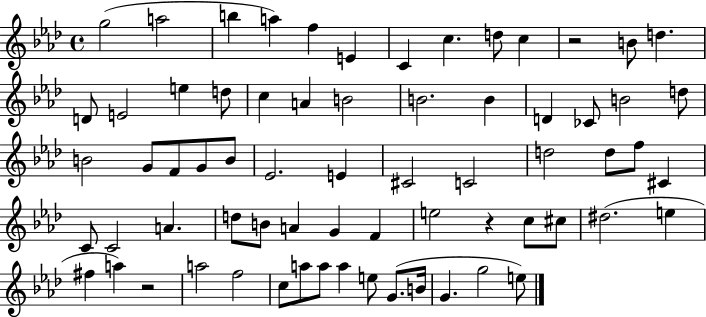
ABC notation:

X:1
T:
M:C
L:1/8
K:Ab
(g4 =a4 | =b2 =a2) f2 =E2 | C2 c3 =d c2 | z4 =B =d3 |
=D =E4 =e2 =d | c2 =A2 =B4 | =B6 =B2 | =D2 _C =B4 =d |
=B4 G F G =B | E6 =E2 | ^C4 =C4 | =d4 =d f ^C2 |
C C4 =A3 | =d =B =A2 G2 F2 | =e4 z2 c ^c | (^d6 =e2 |
^f2 =a2) z4 | =a4 f4 | c =a =a =a2 =e (G3/2 =B/2 | G3 g4 =e) |]